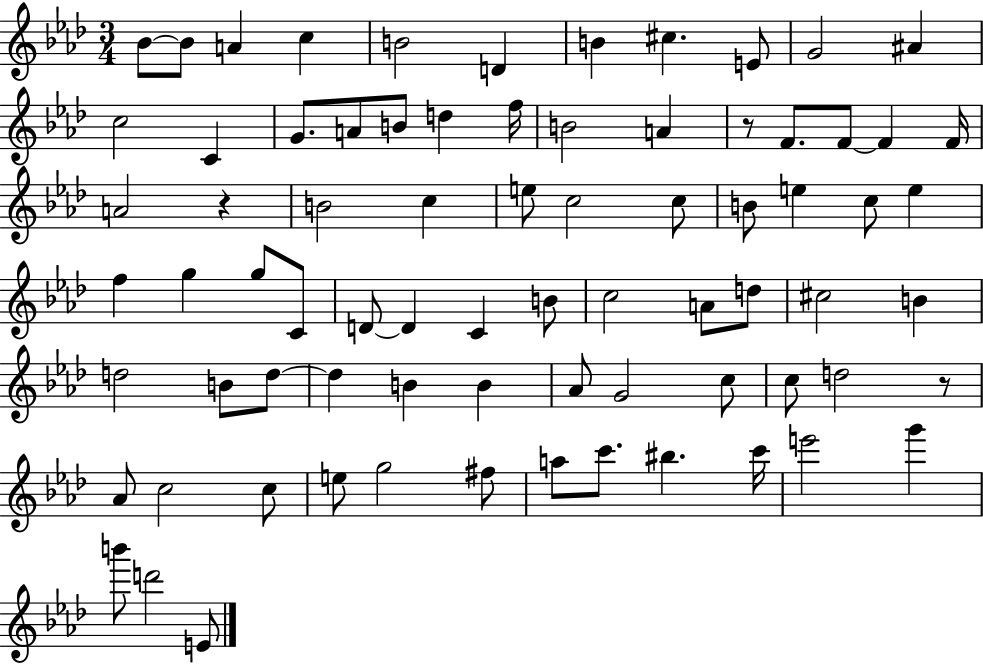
Bb4/e Bb4/e A4/q C5/q B4/h D4/q B4/q C#5/q. E4/e G4/h A#4/q C5/h C4/q G4/e. A4/e B4/e D5/q F5/s B4/h A4/q R/e F4/e. F4/e F4/q F4/s A4/h R/q B4/h C5/q E5/e C5/h C5/e B4/e E5/q C5/e E5/q F5/q G5/q G5/e C4/e D4/e D4/q C4/q B4/e C5/h A4/e D5/e C#5/h B4/q D5/h B4/e D5/e D5/q B4/q B4/q Ab4/e G4/h C5/e C5/e D5/h R/e Ab4/e C5/h C5/e E5/e G5/h F#5/e A5/e C6/e. B#5/q. C6/s E6/h G6/q B6/e D6/h E4/e